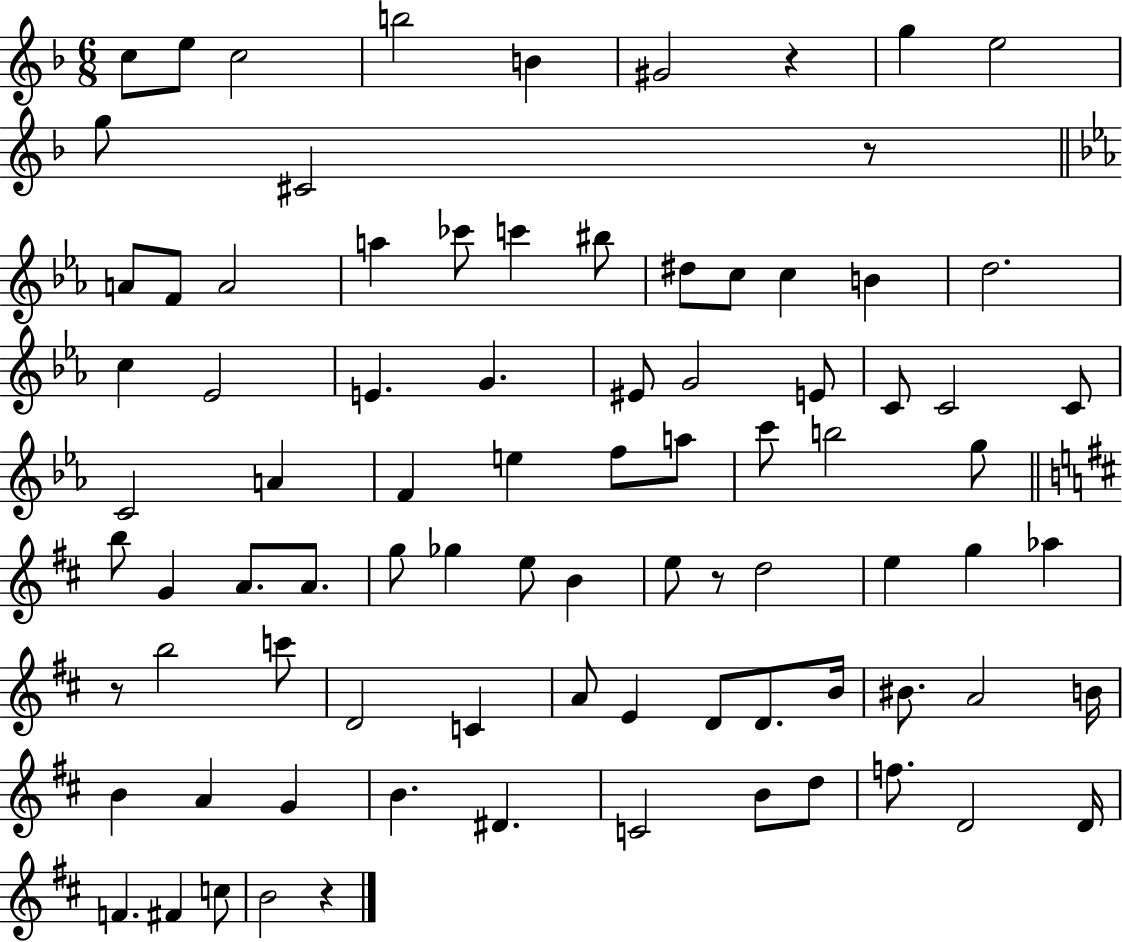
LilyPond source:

{
  \clef treble
  \numericTimeSignature
  \time 6/8
  \key f \major
  c''8 e''8 c''2 | b''2 b'4 | gis'2 r4 | g''4 e''2 | \break g''8 cis'2 r8 | \bar "||" \break \key c \minor a'8 f'8 a'2 | a''4 ces'''8 c'''4 bis''8 | dis''8 c''8 c''4 b'4 | d''2. | \break c''4 ees'2 | e'4. g'4. | eis'8 g'2 e'8 | c'8 c'2 c'8 | \break c'2 a'4 | f'4 e''4 f''8 a''8 | c'''8 b''2 g''8 | \bar "||" \break \key d \major b''8 g'4 a'8. a'8. | g''8 ges''4 e''8 b'4 | e''8 r8 d''2 | e''4 g''4 aes''4 | \break r8 b''2 c'''8 | d'2 c'4 | a'8 e'4 d'8 d'8. b'16 | bis'8. a'2 b'16 | \break b'4 a'4 g'4 | b'4. dis'4. | c'2 b'8 d''8 | f''8. d'2 d'16 | \break f'4. fis'4 c''8 | b'2 r4 | \bar "|."
}